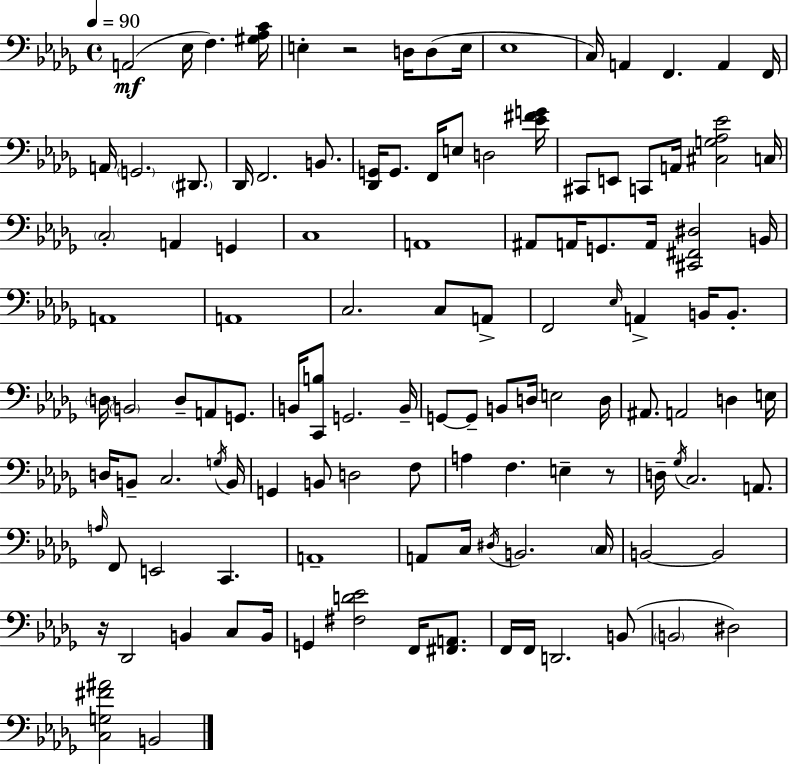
A2/h Eb3/s F3/q. [G#3,Ab3,C4]/s E3/q R/h D3/s D3/e E3/s Eb3/w C3/s A2/q F2/q. A2/q F2/s A2/s G2/h. D#2/e. Db2/s F2/h. B2/e. [Db2,G2]/s G2/e. F2/s E3/e D3/h [Eb4,F#4,G4]/s C#2/e E2/e C2/e A2/s [C#3,G3,Ab3,Eb4]/h C3/s C3/h A2/q G2/q C3/w A2/w A#2/e A2/s G2/e. A2/s [C#2,F#2,D#3]/h B2/s A2/w A2/w C3/h. C3/e A2/e F2/h {Eb3/s} A2/q B2/s B2/e. D3/s B2/h D3/e A2/e G2/e. B2/s [C2,B3]/e G2/h. B2/s G2/e G2/e B2/e D3/s E3/h D3/s A#2/e. A2/h D3/q E3/s D3/s B2/e C3/h. {G3/s} B2/s G2/q B2/e D3/h F3/e A3/q F3/q. E3/q R/e D3/s {Gb3/s} C3/h. A2/e. {A3/s} F2/e E2/h C2/q. A2/w A2/e C3/s {D#3/s} B2/h. C3/s B2/h B2/h R/s Db2/h B2/q C3/e B2/s G2/q [F#3,D4,Eb4]/h F2/s [F#2,A2]/e. F2/s F2/s D2/h. B2/e B2/h D#3/h [C3,G3,F#4,A#4]/h B2/h